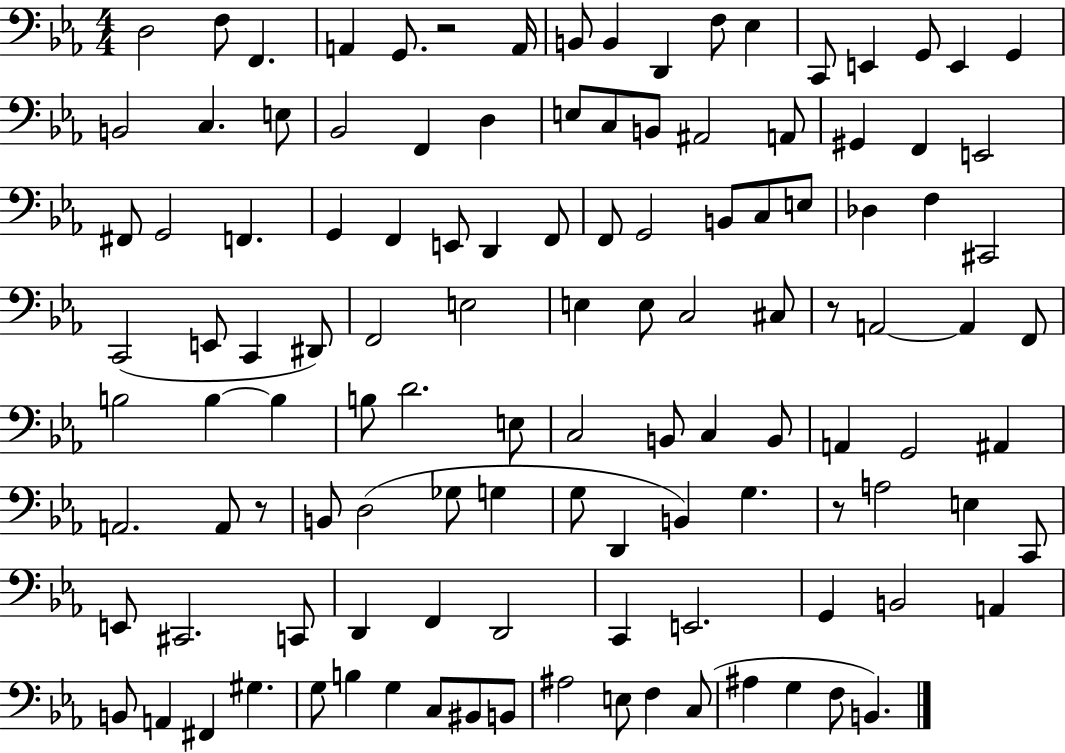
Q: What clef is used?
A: bass